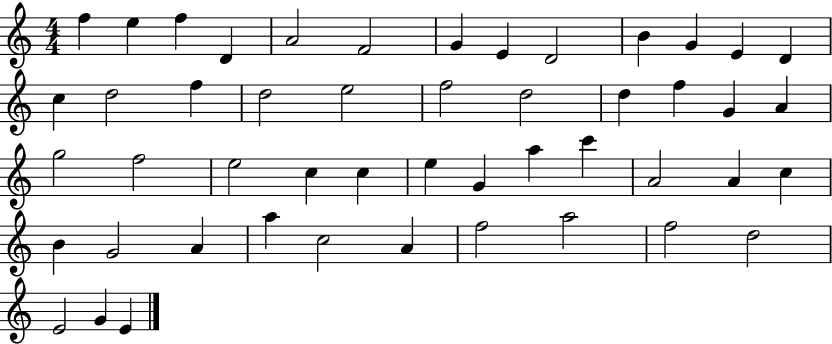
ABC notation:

X:1
T:
M:4/4
L:1/8
K:C
f2 e2 f2 D2 | A4 F4 | G2 E2 D4 | B2 G2 E2 D2 |
c2 d4 f2 | d4 e4 | f4 d4 | d2 f2 G2 A2 |
g4 f4 | e4 c2 c2 | e2 G2 a2 c'2 | A4 A2 c2 |
B2 G4 A2 | a2 c4 A2 | f4 a4 | f4 d4 |
E4 G2 E2 |]